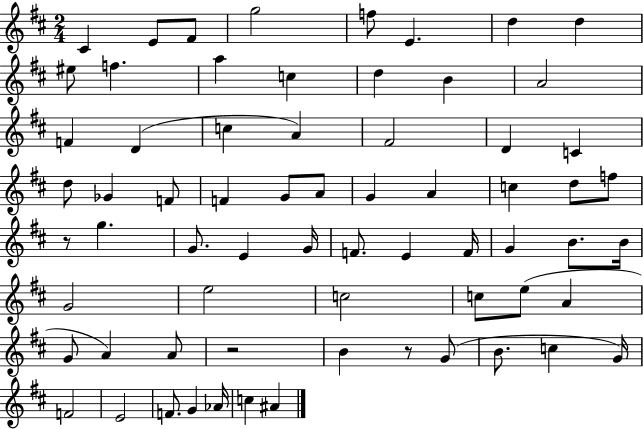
C#4/q E4/e F#4/e G5/h F5/e E4/q. D5/q D5/q E#5/e F5/q. A5/q C5/q D5/q B4/q A4/h F4/q D4/q C5/q A4/q F#4/h D4/q C4/q D5/e Gb4/q F4/e F4/q G4/e A4/e G4/q A4/q C5/q D5/e F5/e R/e G5/q. G4/e. E4/q G4/s F4/e. E4/q F4/s G4/q B4/e. B4/s G4/h E5/h C5/h C5/e E5/e A4/q G4/e A4/q A4/e R/h B4/q R/e G4/e B4/e. C5/q G4/s F4/h E4/h F4/e. G4/q Ab4/s C5/q A#4/q